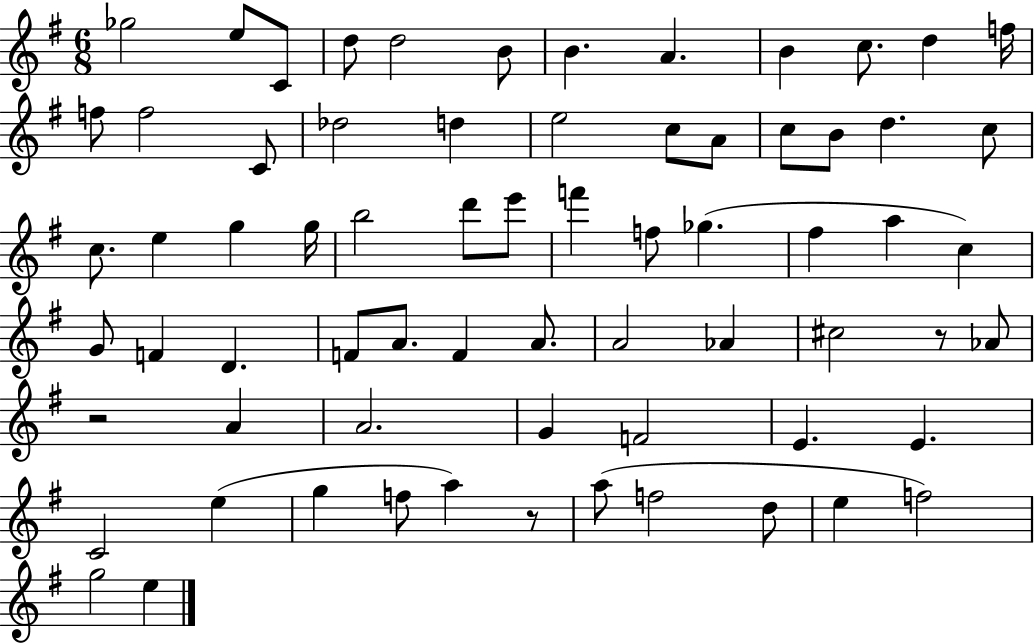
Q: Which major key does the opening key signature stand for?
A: G major